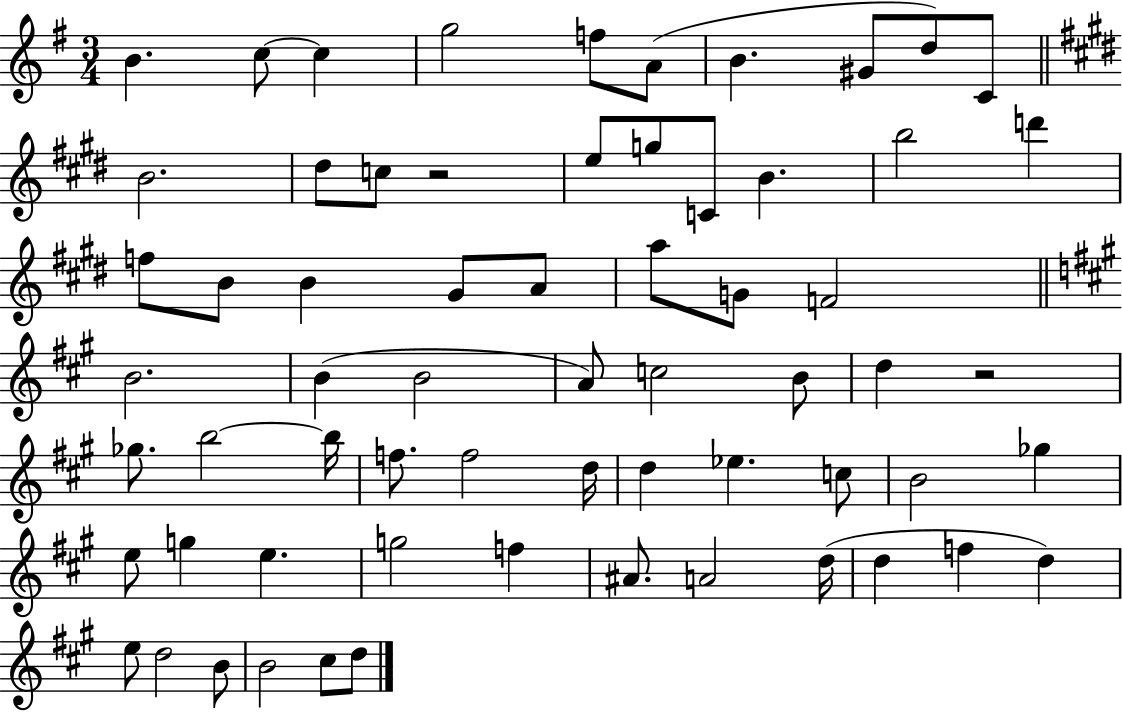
B4/q. C5/e C5/q G5/h F5/e A4/e B4/q. G#4/e D5/e C4/e B4/h. D#5/e C5/e R/h E5/e G5/e C4/e B4/q. B5/h D6/q F5/e B4/e B4/q G#4/e A4/e A5/e G4/e F4/h B4/h. B4/q B4/h A4/e C5/h B4/e D5/q R/h Gb5/e. B5/h B5/s F5/e. F5/h D5/s D5/q Eb5/q. C5/e B4/h Gb5/q E5/e G5/q E5/q. G5/h F5/q A#4/e. A4/h D5/s D5/q F5/q D5/q E5/e D5/h B4/e B4/h C#5/e D5/e